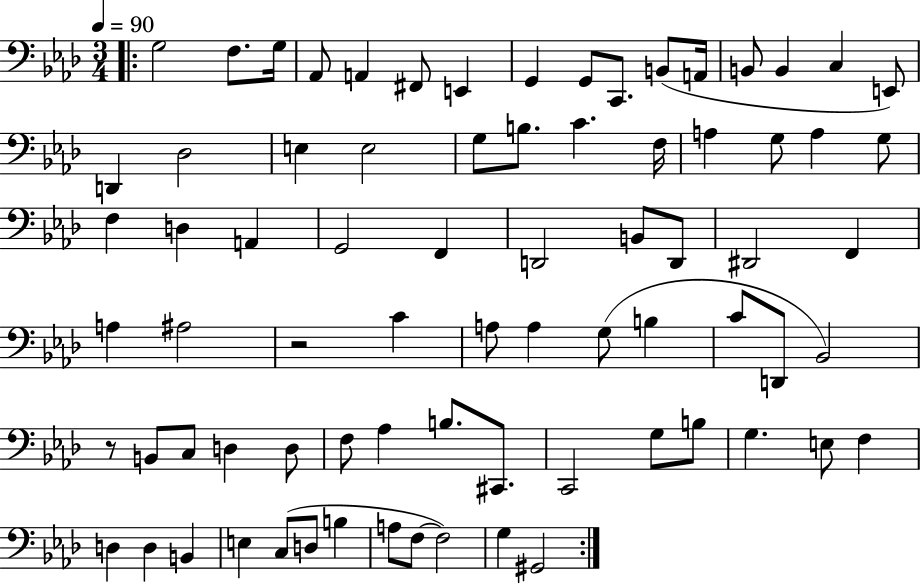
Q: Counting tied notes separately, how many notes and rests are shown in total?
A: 76